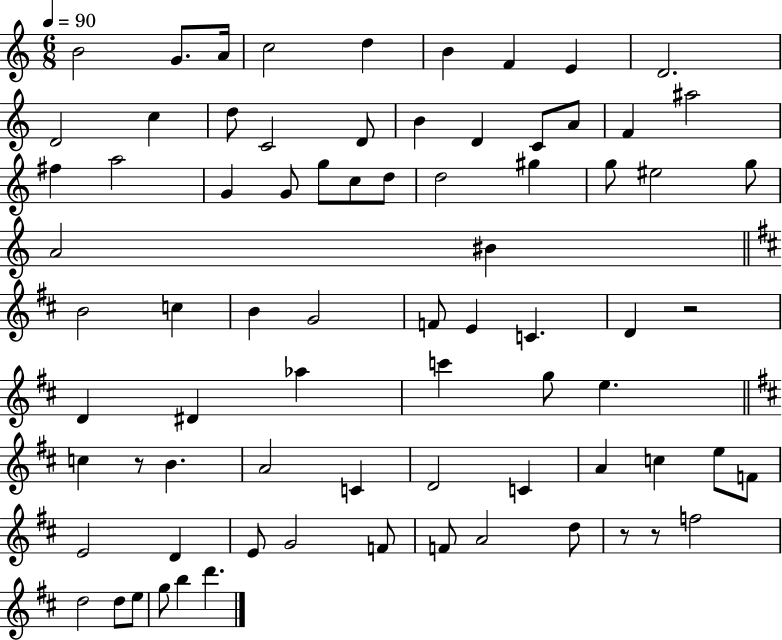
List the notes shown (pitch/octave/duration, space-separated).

B4/h G4/e. A4/s C5/h D5/q B4/q F4/q E4/q D4/h. D4/h C5/q D5/e C4/h D4/e B4/q D4/q C4/e A4/e F4/q A#5/h F#5/q A5/h G4/q G4/e G5/e C5/e D5/e D5/h G#5/q G5/e E#5/h G5/e A4/h B#4/q B4/h C5/q B4/q G4/h F4/e E4/q C4/q. D4/q R/h D4/q D#4/q Ab5/q C6/q G5/e E5/q. C5/q R/e B4/q. A4/h C4/q D4/h C4/q A4/q C5/q E5/e F4/e E4/h D4/q E4/e G4/h F4/e F4/e A4/h D5/e R/e R/e F5/h D5/h D5/e E5/e G5/e B5/q D6/q.